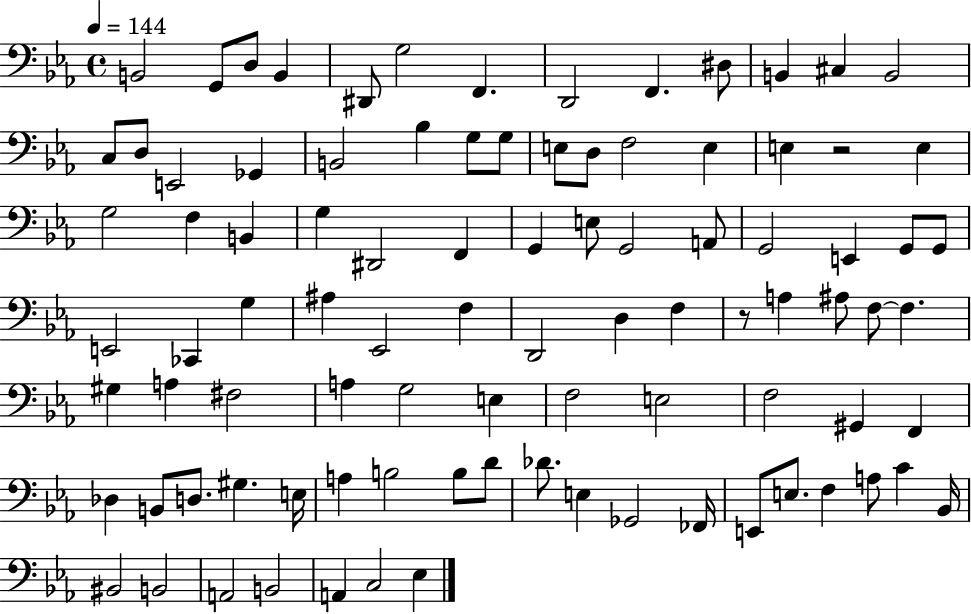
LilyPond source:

{
  \clef bass
  \time 4/4
  \defaultTimeSignature
  \key ees \major
  \tempo 4 = 144
  b,2 g,8 d8 b,4 | dis,8 g2 f,4. | d,2 f,4. dis8 | b,4 cis4 b,2 | \break c8 d8 e,2 ges,4 | b,2 bes4 g8 g8 | e8 d8 f2 e4 | e4 r2 e4 | \break g2 f4 b,4 | g4 dis,2 f,4 | g,4 e8 g,2 a,8 | g,2 e,4 g,8 g,8 | \break e,2 ces,4 g4 | ais4 ees,2 f4 | d,2 d4 f4 | r8 a4 ais8 f8~ f4. | \break gis4 a4 fis2 | a4 g2 e4 | f2 e2 | f2 gis,4 f,4 | \break des4 b,8 d8. gis4. e16 | a4 b2 b8 d'8 | des'8. e4 ges,2 fes,16 | e,8 e8. f4 a8 c'4 bes,16 | \break bis,2 b,2 | a,2 b,2 | a,4 c2 ees4 | \bar "|."
}